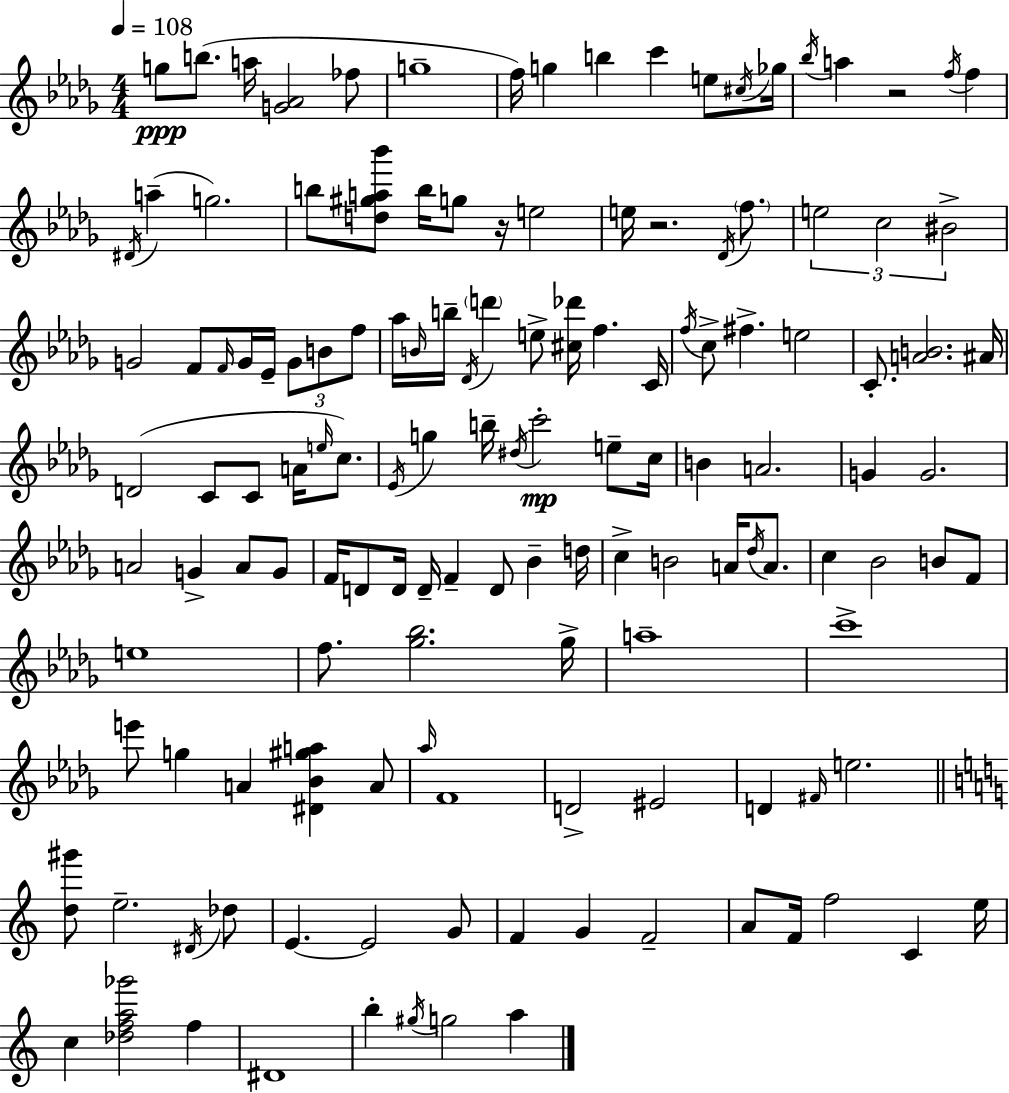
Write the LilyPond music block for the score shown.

{
  \clef treble
  \numericTimeSignature
  \time 4/4
  \key bes \minor
  \tempo 4 = 108
  g''8\ppp b''8.( a''16 <g' aes'>2 fes''8 | g''1-- | f''16) g''4 b''4 c'''4 e''8 \acciaccatura { cis''16 } ges''16 | \acciaccatura { bes''16 } a''4 r2 \acciaccatura { f''16 } f''4 | \break \acciaccatura { dis'16 }( a''4-- g''2.) | b''8 <d'' gis'' a'' bes'''>8 b''16 g''8 r16 e''2 | e''16 r2. \acciaccatura { des'16 } \parenthesize f''8. | \tuplet 3/2 { e''2 c''2 bis'2-> } | \break g'2 f'8 \grace { f'16 } g'16 ees'16-- \tuplet 3/2 { g'8 b'8 f''8 } | aes''16 \grace { b'16 } b''16-- \acciaccatura { des'16 } \parenthesize d'''4 e''8-> <cis'' des'''>16 f''4. c'16 | \acciaccatura { f''16 } c''8-> fis''4.-> e''2 | c'8.-. <a' b'>2. ais'16 | \break d'2( c'8 c'8 a'16 \grace { e''16 } c''8.) | \acciaccatura { ees'16 } g''4 b''16-- \acciaccatura { dis''16 } c'''2-.\mp e''8-- c''16 | b'4 a'2. | g'4 g'2. | \break a'2 g'4-> a'8 g'8 | f'16 d'8 d'16 d'16-- f'4-- d'8 bes'4-- d''16 | c''4-> b'2 a'16 \acciaccatura { des''16 } a'8. | c''4 bes'2 b'8 f'8 | \break e''1 | f''8. <ges'' bes''>2. ges''16-> | a''1-- | c'''1-> | \break e'''8 g''4 a'4 <dis' bes' gis'' a''>4 a'8 | \grace { aes''16 } f'1 | d'2-> eis'2 | d'4 \grace { fis'16 } e''2. | \break \bar "||" \break \key c \major <d'' gis'''>8 e''2.-- \acciaccatura { dis'16 } des''8 | e'4.~ e'2 g'8 | f'4 g'4 f'2-- | a'8 f'16 f''2 c'4 e''16 | \break c''4 <des'' f'' a'' ges'''>2 f''4 | dis'1 | b''4-. \acciaccatura { gis''16 } g''2 a''4 | \bar "|."
}